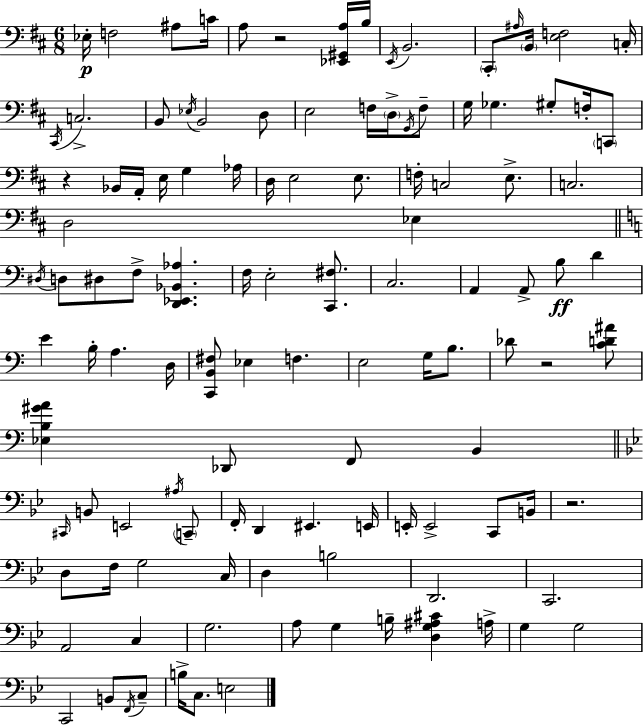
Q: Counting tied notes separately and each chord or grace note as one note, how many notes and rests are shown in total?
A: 115